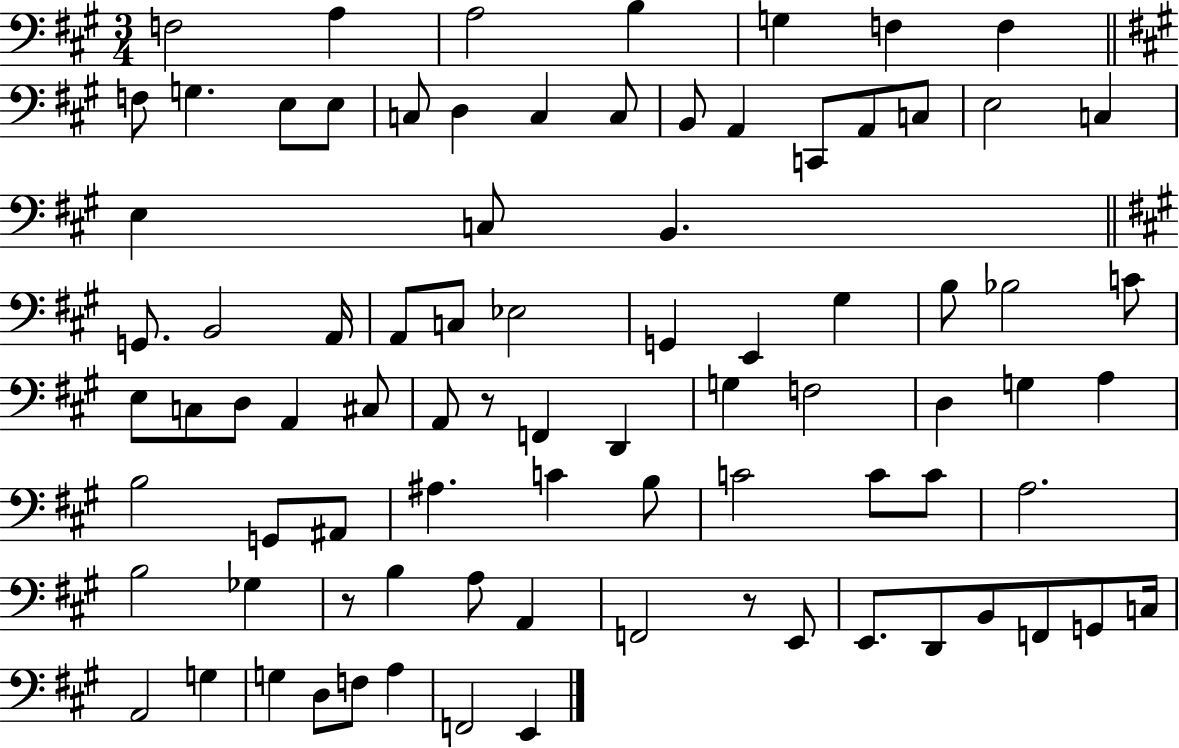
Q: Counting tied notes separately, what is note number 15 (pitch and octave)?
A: C3